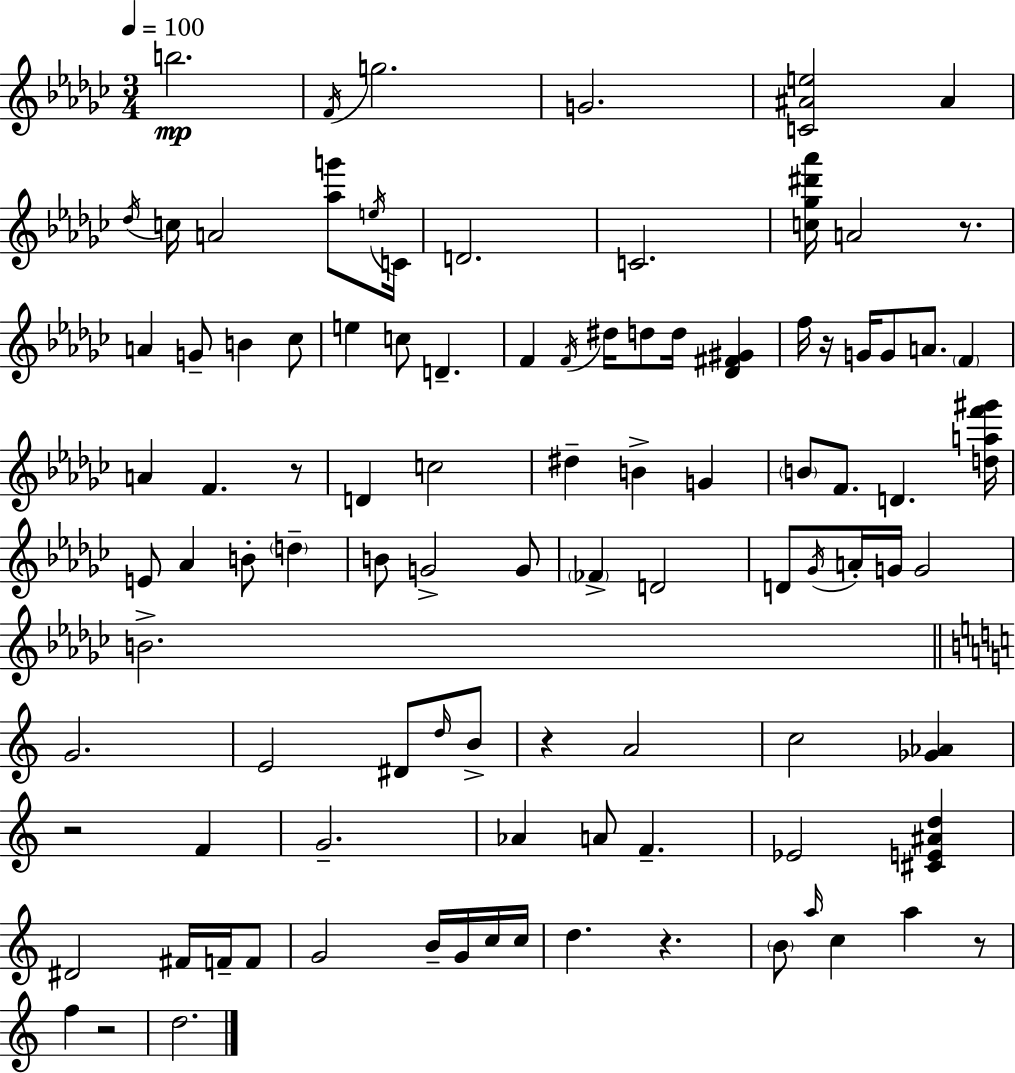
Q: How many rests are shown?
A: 8